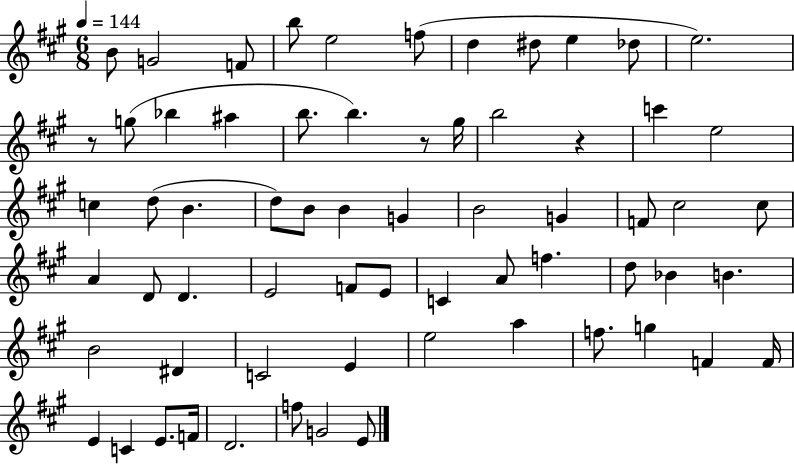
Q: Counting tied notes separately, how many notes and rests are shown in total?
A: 65